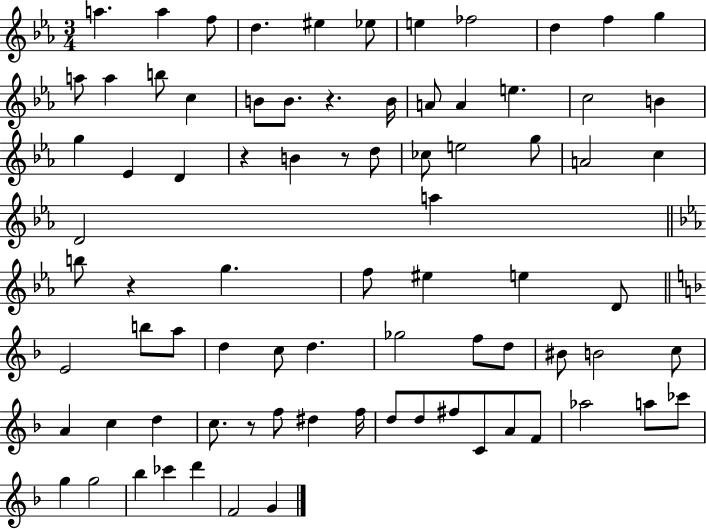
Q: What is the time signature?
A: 3/4